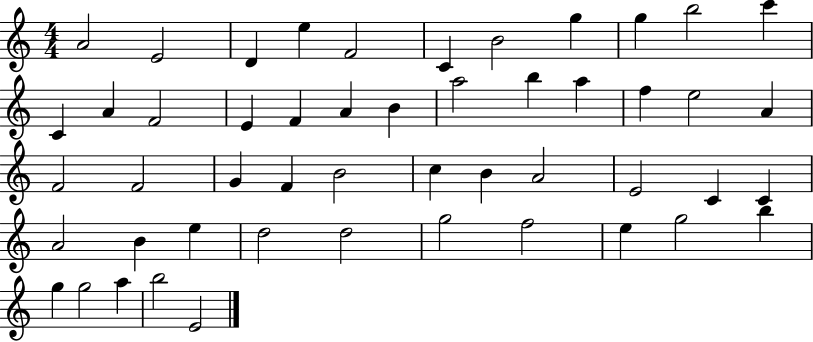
{
  \clef treble
  \numericTimeSignature
  \time 4/4
  \key c \major
  a'2 e'2 | d'4 e''4 f'2 | c'4 b'2 g''4 | g''4 b''2 c'''4 | \break c'4 a'4 f'2 | e'4 f'4 a'4 b'4 | a''2 b''4 a''4 | f''4 e''2 a'4 | \break f'2 f'2 | g'4 f'4 b'2 | c''4 b'4 a'2 | e'2 c'4 c'4 | \break a'2 b'4 e''4 | d''2 d''2 | g''2 f''2 | e''4 g''2 b''4 | \break g''4 g''2 a''4 | b''2 e'2 | \bar "|."
}